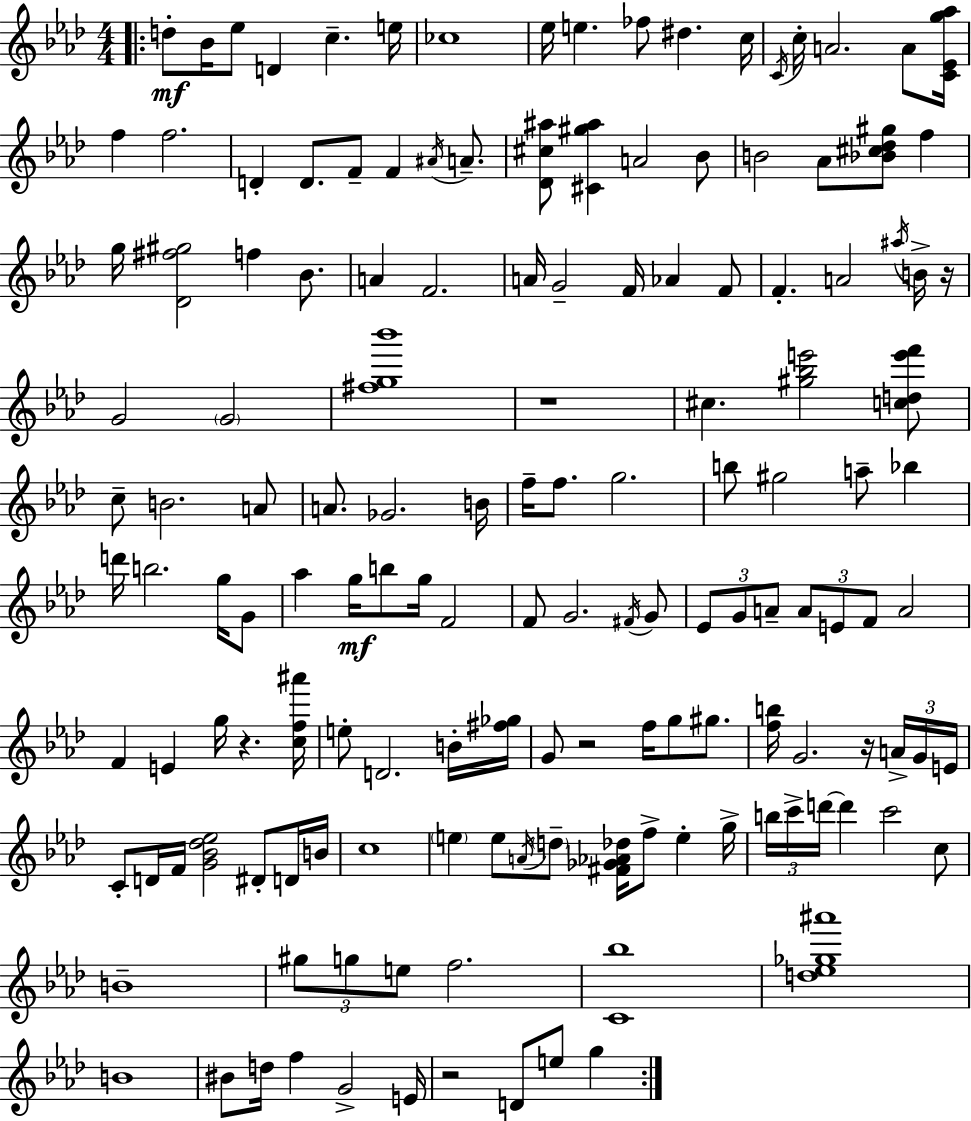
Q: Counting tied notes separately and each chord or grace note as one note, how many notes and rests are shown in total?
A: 148